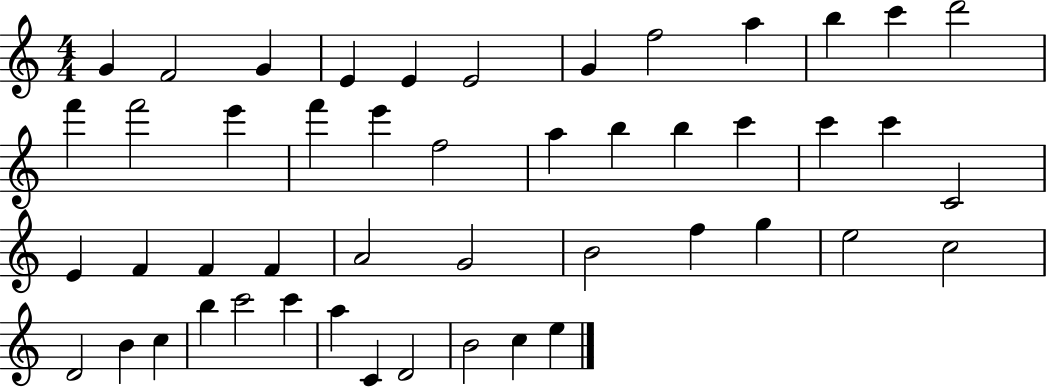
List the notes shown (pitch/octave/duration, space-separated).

G4/q F4/h G4/q E4/q E4/q E4/h G4/q F5/h A5/q B5/q C6/q D6/h F6/q F6/h E6/q F6/q E6/q F5/h A5/q B5/q B5/q C6/q C6/q C6/q C4/h E4/q F4/q F4/q F4/q A4/h G4/h B4/h F5/q G5/q E5/h C5/h D4/h B4/q C5/q B5/q C6/h C6/q A5/q C4/q D4/h B4/h C5/q E5/q